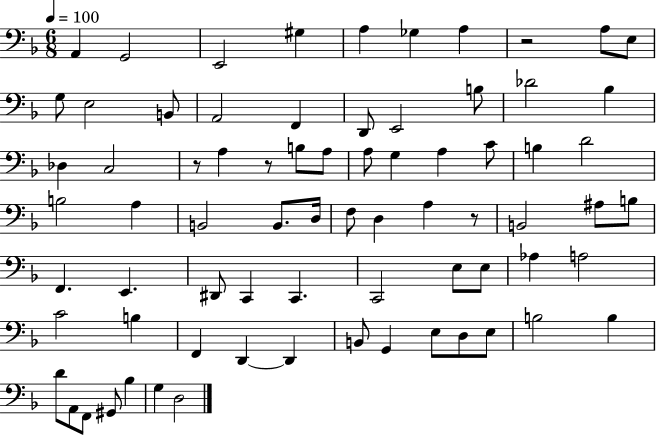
A2/q G2/h E2/h G#3/q A3/q Gb3/q A3/q R/h A3/e E3/e G3/e E3/h B2/e A2/h F2/q D2/e E2/h B3/e Db4/h Bb3/q Db3/q C3/h R/e A3/q R/e B3/e A3/e A3/e G3/q A3/q C4/e B3/q D4/h B3/h A3/q B2/h B2/e. D3/s F3/e D3/q A3/q R/e B2/h A#3/e B3/e F2/q. E2/q. D#2/e C2/q C2/q. C2/h E3/e E3/e Ab3/q A3/h C4/h B3/q F2/q D2/q D2/q B2/e G2/q E3/e D3/e E3/e B3/h B3/q D4/e A2/e F2/e G#2/e Bb3/q G3/q D3/h